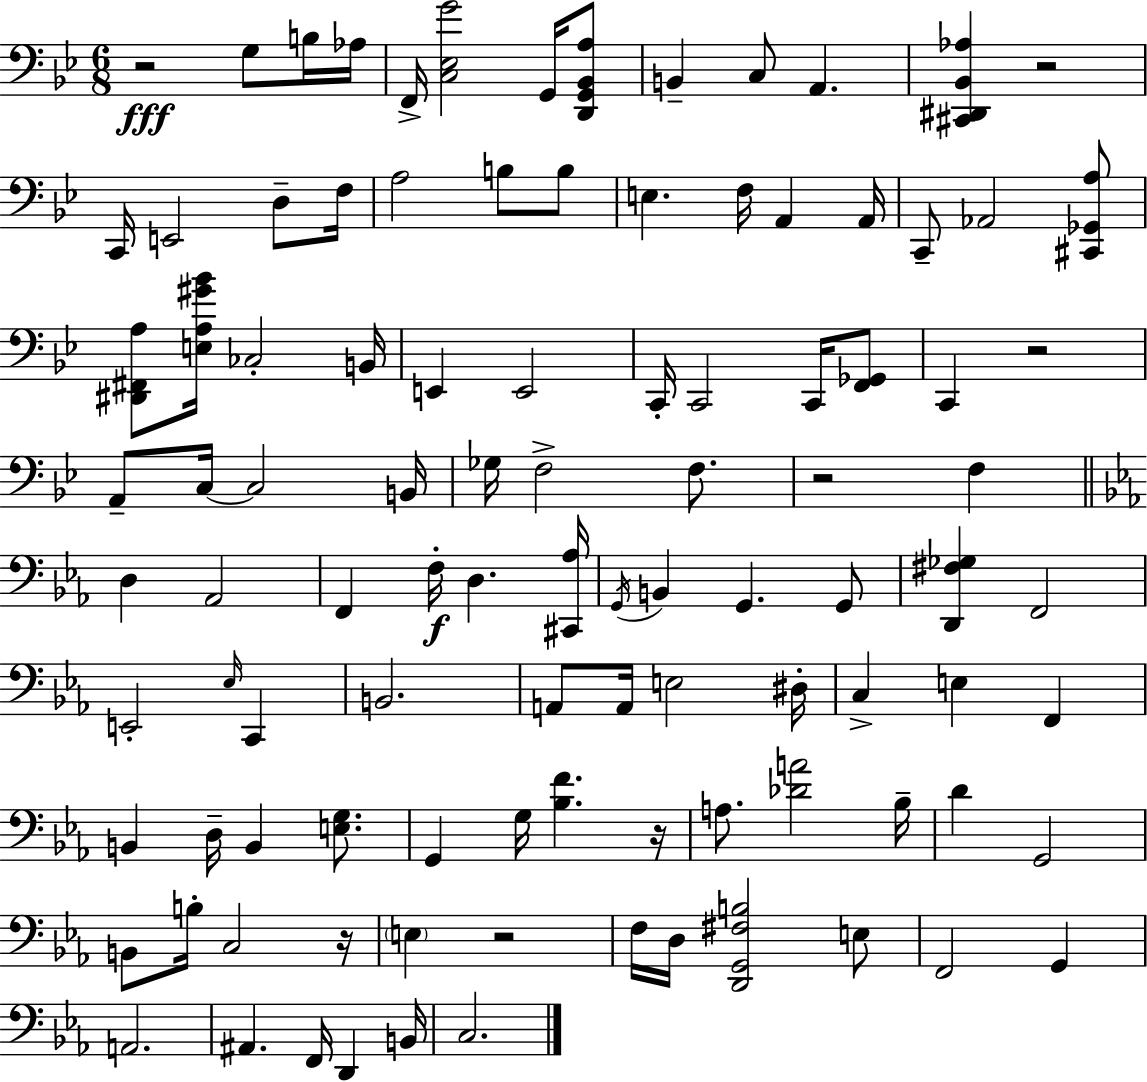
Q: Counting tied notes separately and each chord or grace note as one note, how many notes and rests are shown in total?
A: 102